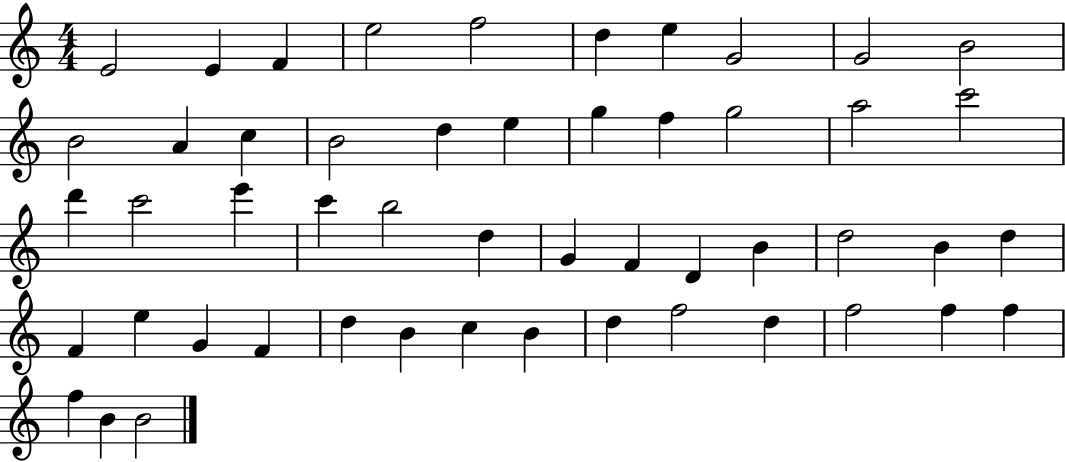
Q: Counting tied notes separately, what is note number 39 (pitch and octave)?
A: D5